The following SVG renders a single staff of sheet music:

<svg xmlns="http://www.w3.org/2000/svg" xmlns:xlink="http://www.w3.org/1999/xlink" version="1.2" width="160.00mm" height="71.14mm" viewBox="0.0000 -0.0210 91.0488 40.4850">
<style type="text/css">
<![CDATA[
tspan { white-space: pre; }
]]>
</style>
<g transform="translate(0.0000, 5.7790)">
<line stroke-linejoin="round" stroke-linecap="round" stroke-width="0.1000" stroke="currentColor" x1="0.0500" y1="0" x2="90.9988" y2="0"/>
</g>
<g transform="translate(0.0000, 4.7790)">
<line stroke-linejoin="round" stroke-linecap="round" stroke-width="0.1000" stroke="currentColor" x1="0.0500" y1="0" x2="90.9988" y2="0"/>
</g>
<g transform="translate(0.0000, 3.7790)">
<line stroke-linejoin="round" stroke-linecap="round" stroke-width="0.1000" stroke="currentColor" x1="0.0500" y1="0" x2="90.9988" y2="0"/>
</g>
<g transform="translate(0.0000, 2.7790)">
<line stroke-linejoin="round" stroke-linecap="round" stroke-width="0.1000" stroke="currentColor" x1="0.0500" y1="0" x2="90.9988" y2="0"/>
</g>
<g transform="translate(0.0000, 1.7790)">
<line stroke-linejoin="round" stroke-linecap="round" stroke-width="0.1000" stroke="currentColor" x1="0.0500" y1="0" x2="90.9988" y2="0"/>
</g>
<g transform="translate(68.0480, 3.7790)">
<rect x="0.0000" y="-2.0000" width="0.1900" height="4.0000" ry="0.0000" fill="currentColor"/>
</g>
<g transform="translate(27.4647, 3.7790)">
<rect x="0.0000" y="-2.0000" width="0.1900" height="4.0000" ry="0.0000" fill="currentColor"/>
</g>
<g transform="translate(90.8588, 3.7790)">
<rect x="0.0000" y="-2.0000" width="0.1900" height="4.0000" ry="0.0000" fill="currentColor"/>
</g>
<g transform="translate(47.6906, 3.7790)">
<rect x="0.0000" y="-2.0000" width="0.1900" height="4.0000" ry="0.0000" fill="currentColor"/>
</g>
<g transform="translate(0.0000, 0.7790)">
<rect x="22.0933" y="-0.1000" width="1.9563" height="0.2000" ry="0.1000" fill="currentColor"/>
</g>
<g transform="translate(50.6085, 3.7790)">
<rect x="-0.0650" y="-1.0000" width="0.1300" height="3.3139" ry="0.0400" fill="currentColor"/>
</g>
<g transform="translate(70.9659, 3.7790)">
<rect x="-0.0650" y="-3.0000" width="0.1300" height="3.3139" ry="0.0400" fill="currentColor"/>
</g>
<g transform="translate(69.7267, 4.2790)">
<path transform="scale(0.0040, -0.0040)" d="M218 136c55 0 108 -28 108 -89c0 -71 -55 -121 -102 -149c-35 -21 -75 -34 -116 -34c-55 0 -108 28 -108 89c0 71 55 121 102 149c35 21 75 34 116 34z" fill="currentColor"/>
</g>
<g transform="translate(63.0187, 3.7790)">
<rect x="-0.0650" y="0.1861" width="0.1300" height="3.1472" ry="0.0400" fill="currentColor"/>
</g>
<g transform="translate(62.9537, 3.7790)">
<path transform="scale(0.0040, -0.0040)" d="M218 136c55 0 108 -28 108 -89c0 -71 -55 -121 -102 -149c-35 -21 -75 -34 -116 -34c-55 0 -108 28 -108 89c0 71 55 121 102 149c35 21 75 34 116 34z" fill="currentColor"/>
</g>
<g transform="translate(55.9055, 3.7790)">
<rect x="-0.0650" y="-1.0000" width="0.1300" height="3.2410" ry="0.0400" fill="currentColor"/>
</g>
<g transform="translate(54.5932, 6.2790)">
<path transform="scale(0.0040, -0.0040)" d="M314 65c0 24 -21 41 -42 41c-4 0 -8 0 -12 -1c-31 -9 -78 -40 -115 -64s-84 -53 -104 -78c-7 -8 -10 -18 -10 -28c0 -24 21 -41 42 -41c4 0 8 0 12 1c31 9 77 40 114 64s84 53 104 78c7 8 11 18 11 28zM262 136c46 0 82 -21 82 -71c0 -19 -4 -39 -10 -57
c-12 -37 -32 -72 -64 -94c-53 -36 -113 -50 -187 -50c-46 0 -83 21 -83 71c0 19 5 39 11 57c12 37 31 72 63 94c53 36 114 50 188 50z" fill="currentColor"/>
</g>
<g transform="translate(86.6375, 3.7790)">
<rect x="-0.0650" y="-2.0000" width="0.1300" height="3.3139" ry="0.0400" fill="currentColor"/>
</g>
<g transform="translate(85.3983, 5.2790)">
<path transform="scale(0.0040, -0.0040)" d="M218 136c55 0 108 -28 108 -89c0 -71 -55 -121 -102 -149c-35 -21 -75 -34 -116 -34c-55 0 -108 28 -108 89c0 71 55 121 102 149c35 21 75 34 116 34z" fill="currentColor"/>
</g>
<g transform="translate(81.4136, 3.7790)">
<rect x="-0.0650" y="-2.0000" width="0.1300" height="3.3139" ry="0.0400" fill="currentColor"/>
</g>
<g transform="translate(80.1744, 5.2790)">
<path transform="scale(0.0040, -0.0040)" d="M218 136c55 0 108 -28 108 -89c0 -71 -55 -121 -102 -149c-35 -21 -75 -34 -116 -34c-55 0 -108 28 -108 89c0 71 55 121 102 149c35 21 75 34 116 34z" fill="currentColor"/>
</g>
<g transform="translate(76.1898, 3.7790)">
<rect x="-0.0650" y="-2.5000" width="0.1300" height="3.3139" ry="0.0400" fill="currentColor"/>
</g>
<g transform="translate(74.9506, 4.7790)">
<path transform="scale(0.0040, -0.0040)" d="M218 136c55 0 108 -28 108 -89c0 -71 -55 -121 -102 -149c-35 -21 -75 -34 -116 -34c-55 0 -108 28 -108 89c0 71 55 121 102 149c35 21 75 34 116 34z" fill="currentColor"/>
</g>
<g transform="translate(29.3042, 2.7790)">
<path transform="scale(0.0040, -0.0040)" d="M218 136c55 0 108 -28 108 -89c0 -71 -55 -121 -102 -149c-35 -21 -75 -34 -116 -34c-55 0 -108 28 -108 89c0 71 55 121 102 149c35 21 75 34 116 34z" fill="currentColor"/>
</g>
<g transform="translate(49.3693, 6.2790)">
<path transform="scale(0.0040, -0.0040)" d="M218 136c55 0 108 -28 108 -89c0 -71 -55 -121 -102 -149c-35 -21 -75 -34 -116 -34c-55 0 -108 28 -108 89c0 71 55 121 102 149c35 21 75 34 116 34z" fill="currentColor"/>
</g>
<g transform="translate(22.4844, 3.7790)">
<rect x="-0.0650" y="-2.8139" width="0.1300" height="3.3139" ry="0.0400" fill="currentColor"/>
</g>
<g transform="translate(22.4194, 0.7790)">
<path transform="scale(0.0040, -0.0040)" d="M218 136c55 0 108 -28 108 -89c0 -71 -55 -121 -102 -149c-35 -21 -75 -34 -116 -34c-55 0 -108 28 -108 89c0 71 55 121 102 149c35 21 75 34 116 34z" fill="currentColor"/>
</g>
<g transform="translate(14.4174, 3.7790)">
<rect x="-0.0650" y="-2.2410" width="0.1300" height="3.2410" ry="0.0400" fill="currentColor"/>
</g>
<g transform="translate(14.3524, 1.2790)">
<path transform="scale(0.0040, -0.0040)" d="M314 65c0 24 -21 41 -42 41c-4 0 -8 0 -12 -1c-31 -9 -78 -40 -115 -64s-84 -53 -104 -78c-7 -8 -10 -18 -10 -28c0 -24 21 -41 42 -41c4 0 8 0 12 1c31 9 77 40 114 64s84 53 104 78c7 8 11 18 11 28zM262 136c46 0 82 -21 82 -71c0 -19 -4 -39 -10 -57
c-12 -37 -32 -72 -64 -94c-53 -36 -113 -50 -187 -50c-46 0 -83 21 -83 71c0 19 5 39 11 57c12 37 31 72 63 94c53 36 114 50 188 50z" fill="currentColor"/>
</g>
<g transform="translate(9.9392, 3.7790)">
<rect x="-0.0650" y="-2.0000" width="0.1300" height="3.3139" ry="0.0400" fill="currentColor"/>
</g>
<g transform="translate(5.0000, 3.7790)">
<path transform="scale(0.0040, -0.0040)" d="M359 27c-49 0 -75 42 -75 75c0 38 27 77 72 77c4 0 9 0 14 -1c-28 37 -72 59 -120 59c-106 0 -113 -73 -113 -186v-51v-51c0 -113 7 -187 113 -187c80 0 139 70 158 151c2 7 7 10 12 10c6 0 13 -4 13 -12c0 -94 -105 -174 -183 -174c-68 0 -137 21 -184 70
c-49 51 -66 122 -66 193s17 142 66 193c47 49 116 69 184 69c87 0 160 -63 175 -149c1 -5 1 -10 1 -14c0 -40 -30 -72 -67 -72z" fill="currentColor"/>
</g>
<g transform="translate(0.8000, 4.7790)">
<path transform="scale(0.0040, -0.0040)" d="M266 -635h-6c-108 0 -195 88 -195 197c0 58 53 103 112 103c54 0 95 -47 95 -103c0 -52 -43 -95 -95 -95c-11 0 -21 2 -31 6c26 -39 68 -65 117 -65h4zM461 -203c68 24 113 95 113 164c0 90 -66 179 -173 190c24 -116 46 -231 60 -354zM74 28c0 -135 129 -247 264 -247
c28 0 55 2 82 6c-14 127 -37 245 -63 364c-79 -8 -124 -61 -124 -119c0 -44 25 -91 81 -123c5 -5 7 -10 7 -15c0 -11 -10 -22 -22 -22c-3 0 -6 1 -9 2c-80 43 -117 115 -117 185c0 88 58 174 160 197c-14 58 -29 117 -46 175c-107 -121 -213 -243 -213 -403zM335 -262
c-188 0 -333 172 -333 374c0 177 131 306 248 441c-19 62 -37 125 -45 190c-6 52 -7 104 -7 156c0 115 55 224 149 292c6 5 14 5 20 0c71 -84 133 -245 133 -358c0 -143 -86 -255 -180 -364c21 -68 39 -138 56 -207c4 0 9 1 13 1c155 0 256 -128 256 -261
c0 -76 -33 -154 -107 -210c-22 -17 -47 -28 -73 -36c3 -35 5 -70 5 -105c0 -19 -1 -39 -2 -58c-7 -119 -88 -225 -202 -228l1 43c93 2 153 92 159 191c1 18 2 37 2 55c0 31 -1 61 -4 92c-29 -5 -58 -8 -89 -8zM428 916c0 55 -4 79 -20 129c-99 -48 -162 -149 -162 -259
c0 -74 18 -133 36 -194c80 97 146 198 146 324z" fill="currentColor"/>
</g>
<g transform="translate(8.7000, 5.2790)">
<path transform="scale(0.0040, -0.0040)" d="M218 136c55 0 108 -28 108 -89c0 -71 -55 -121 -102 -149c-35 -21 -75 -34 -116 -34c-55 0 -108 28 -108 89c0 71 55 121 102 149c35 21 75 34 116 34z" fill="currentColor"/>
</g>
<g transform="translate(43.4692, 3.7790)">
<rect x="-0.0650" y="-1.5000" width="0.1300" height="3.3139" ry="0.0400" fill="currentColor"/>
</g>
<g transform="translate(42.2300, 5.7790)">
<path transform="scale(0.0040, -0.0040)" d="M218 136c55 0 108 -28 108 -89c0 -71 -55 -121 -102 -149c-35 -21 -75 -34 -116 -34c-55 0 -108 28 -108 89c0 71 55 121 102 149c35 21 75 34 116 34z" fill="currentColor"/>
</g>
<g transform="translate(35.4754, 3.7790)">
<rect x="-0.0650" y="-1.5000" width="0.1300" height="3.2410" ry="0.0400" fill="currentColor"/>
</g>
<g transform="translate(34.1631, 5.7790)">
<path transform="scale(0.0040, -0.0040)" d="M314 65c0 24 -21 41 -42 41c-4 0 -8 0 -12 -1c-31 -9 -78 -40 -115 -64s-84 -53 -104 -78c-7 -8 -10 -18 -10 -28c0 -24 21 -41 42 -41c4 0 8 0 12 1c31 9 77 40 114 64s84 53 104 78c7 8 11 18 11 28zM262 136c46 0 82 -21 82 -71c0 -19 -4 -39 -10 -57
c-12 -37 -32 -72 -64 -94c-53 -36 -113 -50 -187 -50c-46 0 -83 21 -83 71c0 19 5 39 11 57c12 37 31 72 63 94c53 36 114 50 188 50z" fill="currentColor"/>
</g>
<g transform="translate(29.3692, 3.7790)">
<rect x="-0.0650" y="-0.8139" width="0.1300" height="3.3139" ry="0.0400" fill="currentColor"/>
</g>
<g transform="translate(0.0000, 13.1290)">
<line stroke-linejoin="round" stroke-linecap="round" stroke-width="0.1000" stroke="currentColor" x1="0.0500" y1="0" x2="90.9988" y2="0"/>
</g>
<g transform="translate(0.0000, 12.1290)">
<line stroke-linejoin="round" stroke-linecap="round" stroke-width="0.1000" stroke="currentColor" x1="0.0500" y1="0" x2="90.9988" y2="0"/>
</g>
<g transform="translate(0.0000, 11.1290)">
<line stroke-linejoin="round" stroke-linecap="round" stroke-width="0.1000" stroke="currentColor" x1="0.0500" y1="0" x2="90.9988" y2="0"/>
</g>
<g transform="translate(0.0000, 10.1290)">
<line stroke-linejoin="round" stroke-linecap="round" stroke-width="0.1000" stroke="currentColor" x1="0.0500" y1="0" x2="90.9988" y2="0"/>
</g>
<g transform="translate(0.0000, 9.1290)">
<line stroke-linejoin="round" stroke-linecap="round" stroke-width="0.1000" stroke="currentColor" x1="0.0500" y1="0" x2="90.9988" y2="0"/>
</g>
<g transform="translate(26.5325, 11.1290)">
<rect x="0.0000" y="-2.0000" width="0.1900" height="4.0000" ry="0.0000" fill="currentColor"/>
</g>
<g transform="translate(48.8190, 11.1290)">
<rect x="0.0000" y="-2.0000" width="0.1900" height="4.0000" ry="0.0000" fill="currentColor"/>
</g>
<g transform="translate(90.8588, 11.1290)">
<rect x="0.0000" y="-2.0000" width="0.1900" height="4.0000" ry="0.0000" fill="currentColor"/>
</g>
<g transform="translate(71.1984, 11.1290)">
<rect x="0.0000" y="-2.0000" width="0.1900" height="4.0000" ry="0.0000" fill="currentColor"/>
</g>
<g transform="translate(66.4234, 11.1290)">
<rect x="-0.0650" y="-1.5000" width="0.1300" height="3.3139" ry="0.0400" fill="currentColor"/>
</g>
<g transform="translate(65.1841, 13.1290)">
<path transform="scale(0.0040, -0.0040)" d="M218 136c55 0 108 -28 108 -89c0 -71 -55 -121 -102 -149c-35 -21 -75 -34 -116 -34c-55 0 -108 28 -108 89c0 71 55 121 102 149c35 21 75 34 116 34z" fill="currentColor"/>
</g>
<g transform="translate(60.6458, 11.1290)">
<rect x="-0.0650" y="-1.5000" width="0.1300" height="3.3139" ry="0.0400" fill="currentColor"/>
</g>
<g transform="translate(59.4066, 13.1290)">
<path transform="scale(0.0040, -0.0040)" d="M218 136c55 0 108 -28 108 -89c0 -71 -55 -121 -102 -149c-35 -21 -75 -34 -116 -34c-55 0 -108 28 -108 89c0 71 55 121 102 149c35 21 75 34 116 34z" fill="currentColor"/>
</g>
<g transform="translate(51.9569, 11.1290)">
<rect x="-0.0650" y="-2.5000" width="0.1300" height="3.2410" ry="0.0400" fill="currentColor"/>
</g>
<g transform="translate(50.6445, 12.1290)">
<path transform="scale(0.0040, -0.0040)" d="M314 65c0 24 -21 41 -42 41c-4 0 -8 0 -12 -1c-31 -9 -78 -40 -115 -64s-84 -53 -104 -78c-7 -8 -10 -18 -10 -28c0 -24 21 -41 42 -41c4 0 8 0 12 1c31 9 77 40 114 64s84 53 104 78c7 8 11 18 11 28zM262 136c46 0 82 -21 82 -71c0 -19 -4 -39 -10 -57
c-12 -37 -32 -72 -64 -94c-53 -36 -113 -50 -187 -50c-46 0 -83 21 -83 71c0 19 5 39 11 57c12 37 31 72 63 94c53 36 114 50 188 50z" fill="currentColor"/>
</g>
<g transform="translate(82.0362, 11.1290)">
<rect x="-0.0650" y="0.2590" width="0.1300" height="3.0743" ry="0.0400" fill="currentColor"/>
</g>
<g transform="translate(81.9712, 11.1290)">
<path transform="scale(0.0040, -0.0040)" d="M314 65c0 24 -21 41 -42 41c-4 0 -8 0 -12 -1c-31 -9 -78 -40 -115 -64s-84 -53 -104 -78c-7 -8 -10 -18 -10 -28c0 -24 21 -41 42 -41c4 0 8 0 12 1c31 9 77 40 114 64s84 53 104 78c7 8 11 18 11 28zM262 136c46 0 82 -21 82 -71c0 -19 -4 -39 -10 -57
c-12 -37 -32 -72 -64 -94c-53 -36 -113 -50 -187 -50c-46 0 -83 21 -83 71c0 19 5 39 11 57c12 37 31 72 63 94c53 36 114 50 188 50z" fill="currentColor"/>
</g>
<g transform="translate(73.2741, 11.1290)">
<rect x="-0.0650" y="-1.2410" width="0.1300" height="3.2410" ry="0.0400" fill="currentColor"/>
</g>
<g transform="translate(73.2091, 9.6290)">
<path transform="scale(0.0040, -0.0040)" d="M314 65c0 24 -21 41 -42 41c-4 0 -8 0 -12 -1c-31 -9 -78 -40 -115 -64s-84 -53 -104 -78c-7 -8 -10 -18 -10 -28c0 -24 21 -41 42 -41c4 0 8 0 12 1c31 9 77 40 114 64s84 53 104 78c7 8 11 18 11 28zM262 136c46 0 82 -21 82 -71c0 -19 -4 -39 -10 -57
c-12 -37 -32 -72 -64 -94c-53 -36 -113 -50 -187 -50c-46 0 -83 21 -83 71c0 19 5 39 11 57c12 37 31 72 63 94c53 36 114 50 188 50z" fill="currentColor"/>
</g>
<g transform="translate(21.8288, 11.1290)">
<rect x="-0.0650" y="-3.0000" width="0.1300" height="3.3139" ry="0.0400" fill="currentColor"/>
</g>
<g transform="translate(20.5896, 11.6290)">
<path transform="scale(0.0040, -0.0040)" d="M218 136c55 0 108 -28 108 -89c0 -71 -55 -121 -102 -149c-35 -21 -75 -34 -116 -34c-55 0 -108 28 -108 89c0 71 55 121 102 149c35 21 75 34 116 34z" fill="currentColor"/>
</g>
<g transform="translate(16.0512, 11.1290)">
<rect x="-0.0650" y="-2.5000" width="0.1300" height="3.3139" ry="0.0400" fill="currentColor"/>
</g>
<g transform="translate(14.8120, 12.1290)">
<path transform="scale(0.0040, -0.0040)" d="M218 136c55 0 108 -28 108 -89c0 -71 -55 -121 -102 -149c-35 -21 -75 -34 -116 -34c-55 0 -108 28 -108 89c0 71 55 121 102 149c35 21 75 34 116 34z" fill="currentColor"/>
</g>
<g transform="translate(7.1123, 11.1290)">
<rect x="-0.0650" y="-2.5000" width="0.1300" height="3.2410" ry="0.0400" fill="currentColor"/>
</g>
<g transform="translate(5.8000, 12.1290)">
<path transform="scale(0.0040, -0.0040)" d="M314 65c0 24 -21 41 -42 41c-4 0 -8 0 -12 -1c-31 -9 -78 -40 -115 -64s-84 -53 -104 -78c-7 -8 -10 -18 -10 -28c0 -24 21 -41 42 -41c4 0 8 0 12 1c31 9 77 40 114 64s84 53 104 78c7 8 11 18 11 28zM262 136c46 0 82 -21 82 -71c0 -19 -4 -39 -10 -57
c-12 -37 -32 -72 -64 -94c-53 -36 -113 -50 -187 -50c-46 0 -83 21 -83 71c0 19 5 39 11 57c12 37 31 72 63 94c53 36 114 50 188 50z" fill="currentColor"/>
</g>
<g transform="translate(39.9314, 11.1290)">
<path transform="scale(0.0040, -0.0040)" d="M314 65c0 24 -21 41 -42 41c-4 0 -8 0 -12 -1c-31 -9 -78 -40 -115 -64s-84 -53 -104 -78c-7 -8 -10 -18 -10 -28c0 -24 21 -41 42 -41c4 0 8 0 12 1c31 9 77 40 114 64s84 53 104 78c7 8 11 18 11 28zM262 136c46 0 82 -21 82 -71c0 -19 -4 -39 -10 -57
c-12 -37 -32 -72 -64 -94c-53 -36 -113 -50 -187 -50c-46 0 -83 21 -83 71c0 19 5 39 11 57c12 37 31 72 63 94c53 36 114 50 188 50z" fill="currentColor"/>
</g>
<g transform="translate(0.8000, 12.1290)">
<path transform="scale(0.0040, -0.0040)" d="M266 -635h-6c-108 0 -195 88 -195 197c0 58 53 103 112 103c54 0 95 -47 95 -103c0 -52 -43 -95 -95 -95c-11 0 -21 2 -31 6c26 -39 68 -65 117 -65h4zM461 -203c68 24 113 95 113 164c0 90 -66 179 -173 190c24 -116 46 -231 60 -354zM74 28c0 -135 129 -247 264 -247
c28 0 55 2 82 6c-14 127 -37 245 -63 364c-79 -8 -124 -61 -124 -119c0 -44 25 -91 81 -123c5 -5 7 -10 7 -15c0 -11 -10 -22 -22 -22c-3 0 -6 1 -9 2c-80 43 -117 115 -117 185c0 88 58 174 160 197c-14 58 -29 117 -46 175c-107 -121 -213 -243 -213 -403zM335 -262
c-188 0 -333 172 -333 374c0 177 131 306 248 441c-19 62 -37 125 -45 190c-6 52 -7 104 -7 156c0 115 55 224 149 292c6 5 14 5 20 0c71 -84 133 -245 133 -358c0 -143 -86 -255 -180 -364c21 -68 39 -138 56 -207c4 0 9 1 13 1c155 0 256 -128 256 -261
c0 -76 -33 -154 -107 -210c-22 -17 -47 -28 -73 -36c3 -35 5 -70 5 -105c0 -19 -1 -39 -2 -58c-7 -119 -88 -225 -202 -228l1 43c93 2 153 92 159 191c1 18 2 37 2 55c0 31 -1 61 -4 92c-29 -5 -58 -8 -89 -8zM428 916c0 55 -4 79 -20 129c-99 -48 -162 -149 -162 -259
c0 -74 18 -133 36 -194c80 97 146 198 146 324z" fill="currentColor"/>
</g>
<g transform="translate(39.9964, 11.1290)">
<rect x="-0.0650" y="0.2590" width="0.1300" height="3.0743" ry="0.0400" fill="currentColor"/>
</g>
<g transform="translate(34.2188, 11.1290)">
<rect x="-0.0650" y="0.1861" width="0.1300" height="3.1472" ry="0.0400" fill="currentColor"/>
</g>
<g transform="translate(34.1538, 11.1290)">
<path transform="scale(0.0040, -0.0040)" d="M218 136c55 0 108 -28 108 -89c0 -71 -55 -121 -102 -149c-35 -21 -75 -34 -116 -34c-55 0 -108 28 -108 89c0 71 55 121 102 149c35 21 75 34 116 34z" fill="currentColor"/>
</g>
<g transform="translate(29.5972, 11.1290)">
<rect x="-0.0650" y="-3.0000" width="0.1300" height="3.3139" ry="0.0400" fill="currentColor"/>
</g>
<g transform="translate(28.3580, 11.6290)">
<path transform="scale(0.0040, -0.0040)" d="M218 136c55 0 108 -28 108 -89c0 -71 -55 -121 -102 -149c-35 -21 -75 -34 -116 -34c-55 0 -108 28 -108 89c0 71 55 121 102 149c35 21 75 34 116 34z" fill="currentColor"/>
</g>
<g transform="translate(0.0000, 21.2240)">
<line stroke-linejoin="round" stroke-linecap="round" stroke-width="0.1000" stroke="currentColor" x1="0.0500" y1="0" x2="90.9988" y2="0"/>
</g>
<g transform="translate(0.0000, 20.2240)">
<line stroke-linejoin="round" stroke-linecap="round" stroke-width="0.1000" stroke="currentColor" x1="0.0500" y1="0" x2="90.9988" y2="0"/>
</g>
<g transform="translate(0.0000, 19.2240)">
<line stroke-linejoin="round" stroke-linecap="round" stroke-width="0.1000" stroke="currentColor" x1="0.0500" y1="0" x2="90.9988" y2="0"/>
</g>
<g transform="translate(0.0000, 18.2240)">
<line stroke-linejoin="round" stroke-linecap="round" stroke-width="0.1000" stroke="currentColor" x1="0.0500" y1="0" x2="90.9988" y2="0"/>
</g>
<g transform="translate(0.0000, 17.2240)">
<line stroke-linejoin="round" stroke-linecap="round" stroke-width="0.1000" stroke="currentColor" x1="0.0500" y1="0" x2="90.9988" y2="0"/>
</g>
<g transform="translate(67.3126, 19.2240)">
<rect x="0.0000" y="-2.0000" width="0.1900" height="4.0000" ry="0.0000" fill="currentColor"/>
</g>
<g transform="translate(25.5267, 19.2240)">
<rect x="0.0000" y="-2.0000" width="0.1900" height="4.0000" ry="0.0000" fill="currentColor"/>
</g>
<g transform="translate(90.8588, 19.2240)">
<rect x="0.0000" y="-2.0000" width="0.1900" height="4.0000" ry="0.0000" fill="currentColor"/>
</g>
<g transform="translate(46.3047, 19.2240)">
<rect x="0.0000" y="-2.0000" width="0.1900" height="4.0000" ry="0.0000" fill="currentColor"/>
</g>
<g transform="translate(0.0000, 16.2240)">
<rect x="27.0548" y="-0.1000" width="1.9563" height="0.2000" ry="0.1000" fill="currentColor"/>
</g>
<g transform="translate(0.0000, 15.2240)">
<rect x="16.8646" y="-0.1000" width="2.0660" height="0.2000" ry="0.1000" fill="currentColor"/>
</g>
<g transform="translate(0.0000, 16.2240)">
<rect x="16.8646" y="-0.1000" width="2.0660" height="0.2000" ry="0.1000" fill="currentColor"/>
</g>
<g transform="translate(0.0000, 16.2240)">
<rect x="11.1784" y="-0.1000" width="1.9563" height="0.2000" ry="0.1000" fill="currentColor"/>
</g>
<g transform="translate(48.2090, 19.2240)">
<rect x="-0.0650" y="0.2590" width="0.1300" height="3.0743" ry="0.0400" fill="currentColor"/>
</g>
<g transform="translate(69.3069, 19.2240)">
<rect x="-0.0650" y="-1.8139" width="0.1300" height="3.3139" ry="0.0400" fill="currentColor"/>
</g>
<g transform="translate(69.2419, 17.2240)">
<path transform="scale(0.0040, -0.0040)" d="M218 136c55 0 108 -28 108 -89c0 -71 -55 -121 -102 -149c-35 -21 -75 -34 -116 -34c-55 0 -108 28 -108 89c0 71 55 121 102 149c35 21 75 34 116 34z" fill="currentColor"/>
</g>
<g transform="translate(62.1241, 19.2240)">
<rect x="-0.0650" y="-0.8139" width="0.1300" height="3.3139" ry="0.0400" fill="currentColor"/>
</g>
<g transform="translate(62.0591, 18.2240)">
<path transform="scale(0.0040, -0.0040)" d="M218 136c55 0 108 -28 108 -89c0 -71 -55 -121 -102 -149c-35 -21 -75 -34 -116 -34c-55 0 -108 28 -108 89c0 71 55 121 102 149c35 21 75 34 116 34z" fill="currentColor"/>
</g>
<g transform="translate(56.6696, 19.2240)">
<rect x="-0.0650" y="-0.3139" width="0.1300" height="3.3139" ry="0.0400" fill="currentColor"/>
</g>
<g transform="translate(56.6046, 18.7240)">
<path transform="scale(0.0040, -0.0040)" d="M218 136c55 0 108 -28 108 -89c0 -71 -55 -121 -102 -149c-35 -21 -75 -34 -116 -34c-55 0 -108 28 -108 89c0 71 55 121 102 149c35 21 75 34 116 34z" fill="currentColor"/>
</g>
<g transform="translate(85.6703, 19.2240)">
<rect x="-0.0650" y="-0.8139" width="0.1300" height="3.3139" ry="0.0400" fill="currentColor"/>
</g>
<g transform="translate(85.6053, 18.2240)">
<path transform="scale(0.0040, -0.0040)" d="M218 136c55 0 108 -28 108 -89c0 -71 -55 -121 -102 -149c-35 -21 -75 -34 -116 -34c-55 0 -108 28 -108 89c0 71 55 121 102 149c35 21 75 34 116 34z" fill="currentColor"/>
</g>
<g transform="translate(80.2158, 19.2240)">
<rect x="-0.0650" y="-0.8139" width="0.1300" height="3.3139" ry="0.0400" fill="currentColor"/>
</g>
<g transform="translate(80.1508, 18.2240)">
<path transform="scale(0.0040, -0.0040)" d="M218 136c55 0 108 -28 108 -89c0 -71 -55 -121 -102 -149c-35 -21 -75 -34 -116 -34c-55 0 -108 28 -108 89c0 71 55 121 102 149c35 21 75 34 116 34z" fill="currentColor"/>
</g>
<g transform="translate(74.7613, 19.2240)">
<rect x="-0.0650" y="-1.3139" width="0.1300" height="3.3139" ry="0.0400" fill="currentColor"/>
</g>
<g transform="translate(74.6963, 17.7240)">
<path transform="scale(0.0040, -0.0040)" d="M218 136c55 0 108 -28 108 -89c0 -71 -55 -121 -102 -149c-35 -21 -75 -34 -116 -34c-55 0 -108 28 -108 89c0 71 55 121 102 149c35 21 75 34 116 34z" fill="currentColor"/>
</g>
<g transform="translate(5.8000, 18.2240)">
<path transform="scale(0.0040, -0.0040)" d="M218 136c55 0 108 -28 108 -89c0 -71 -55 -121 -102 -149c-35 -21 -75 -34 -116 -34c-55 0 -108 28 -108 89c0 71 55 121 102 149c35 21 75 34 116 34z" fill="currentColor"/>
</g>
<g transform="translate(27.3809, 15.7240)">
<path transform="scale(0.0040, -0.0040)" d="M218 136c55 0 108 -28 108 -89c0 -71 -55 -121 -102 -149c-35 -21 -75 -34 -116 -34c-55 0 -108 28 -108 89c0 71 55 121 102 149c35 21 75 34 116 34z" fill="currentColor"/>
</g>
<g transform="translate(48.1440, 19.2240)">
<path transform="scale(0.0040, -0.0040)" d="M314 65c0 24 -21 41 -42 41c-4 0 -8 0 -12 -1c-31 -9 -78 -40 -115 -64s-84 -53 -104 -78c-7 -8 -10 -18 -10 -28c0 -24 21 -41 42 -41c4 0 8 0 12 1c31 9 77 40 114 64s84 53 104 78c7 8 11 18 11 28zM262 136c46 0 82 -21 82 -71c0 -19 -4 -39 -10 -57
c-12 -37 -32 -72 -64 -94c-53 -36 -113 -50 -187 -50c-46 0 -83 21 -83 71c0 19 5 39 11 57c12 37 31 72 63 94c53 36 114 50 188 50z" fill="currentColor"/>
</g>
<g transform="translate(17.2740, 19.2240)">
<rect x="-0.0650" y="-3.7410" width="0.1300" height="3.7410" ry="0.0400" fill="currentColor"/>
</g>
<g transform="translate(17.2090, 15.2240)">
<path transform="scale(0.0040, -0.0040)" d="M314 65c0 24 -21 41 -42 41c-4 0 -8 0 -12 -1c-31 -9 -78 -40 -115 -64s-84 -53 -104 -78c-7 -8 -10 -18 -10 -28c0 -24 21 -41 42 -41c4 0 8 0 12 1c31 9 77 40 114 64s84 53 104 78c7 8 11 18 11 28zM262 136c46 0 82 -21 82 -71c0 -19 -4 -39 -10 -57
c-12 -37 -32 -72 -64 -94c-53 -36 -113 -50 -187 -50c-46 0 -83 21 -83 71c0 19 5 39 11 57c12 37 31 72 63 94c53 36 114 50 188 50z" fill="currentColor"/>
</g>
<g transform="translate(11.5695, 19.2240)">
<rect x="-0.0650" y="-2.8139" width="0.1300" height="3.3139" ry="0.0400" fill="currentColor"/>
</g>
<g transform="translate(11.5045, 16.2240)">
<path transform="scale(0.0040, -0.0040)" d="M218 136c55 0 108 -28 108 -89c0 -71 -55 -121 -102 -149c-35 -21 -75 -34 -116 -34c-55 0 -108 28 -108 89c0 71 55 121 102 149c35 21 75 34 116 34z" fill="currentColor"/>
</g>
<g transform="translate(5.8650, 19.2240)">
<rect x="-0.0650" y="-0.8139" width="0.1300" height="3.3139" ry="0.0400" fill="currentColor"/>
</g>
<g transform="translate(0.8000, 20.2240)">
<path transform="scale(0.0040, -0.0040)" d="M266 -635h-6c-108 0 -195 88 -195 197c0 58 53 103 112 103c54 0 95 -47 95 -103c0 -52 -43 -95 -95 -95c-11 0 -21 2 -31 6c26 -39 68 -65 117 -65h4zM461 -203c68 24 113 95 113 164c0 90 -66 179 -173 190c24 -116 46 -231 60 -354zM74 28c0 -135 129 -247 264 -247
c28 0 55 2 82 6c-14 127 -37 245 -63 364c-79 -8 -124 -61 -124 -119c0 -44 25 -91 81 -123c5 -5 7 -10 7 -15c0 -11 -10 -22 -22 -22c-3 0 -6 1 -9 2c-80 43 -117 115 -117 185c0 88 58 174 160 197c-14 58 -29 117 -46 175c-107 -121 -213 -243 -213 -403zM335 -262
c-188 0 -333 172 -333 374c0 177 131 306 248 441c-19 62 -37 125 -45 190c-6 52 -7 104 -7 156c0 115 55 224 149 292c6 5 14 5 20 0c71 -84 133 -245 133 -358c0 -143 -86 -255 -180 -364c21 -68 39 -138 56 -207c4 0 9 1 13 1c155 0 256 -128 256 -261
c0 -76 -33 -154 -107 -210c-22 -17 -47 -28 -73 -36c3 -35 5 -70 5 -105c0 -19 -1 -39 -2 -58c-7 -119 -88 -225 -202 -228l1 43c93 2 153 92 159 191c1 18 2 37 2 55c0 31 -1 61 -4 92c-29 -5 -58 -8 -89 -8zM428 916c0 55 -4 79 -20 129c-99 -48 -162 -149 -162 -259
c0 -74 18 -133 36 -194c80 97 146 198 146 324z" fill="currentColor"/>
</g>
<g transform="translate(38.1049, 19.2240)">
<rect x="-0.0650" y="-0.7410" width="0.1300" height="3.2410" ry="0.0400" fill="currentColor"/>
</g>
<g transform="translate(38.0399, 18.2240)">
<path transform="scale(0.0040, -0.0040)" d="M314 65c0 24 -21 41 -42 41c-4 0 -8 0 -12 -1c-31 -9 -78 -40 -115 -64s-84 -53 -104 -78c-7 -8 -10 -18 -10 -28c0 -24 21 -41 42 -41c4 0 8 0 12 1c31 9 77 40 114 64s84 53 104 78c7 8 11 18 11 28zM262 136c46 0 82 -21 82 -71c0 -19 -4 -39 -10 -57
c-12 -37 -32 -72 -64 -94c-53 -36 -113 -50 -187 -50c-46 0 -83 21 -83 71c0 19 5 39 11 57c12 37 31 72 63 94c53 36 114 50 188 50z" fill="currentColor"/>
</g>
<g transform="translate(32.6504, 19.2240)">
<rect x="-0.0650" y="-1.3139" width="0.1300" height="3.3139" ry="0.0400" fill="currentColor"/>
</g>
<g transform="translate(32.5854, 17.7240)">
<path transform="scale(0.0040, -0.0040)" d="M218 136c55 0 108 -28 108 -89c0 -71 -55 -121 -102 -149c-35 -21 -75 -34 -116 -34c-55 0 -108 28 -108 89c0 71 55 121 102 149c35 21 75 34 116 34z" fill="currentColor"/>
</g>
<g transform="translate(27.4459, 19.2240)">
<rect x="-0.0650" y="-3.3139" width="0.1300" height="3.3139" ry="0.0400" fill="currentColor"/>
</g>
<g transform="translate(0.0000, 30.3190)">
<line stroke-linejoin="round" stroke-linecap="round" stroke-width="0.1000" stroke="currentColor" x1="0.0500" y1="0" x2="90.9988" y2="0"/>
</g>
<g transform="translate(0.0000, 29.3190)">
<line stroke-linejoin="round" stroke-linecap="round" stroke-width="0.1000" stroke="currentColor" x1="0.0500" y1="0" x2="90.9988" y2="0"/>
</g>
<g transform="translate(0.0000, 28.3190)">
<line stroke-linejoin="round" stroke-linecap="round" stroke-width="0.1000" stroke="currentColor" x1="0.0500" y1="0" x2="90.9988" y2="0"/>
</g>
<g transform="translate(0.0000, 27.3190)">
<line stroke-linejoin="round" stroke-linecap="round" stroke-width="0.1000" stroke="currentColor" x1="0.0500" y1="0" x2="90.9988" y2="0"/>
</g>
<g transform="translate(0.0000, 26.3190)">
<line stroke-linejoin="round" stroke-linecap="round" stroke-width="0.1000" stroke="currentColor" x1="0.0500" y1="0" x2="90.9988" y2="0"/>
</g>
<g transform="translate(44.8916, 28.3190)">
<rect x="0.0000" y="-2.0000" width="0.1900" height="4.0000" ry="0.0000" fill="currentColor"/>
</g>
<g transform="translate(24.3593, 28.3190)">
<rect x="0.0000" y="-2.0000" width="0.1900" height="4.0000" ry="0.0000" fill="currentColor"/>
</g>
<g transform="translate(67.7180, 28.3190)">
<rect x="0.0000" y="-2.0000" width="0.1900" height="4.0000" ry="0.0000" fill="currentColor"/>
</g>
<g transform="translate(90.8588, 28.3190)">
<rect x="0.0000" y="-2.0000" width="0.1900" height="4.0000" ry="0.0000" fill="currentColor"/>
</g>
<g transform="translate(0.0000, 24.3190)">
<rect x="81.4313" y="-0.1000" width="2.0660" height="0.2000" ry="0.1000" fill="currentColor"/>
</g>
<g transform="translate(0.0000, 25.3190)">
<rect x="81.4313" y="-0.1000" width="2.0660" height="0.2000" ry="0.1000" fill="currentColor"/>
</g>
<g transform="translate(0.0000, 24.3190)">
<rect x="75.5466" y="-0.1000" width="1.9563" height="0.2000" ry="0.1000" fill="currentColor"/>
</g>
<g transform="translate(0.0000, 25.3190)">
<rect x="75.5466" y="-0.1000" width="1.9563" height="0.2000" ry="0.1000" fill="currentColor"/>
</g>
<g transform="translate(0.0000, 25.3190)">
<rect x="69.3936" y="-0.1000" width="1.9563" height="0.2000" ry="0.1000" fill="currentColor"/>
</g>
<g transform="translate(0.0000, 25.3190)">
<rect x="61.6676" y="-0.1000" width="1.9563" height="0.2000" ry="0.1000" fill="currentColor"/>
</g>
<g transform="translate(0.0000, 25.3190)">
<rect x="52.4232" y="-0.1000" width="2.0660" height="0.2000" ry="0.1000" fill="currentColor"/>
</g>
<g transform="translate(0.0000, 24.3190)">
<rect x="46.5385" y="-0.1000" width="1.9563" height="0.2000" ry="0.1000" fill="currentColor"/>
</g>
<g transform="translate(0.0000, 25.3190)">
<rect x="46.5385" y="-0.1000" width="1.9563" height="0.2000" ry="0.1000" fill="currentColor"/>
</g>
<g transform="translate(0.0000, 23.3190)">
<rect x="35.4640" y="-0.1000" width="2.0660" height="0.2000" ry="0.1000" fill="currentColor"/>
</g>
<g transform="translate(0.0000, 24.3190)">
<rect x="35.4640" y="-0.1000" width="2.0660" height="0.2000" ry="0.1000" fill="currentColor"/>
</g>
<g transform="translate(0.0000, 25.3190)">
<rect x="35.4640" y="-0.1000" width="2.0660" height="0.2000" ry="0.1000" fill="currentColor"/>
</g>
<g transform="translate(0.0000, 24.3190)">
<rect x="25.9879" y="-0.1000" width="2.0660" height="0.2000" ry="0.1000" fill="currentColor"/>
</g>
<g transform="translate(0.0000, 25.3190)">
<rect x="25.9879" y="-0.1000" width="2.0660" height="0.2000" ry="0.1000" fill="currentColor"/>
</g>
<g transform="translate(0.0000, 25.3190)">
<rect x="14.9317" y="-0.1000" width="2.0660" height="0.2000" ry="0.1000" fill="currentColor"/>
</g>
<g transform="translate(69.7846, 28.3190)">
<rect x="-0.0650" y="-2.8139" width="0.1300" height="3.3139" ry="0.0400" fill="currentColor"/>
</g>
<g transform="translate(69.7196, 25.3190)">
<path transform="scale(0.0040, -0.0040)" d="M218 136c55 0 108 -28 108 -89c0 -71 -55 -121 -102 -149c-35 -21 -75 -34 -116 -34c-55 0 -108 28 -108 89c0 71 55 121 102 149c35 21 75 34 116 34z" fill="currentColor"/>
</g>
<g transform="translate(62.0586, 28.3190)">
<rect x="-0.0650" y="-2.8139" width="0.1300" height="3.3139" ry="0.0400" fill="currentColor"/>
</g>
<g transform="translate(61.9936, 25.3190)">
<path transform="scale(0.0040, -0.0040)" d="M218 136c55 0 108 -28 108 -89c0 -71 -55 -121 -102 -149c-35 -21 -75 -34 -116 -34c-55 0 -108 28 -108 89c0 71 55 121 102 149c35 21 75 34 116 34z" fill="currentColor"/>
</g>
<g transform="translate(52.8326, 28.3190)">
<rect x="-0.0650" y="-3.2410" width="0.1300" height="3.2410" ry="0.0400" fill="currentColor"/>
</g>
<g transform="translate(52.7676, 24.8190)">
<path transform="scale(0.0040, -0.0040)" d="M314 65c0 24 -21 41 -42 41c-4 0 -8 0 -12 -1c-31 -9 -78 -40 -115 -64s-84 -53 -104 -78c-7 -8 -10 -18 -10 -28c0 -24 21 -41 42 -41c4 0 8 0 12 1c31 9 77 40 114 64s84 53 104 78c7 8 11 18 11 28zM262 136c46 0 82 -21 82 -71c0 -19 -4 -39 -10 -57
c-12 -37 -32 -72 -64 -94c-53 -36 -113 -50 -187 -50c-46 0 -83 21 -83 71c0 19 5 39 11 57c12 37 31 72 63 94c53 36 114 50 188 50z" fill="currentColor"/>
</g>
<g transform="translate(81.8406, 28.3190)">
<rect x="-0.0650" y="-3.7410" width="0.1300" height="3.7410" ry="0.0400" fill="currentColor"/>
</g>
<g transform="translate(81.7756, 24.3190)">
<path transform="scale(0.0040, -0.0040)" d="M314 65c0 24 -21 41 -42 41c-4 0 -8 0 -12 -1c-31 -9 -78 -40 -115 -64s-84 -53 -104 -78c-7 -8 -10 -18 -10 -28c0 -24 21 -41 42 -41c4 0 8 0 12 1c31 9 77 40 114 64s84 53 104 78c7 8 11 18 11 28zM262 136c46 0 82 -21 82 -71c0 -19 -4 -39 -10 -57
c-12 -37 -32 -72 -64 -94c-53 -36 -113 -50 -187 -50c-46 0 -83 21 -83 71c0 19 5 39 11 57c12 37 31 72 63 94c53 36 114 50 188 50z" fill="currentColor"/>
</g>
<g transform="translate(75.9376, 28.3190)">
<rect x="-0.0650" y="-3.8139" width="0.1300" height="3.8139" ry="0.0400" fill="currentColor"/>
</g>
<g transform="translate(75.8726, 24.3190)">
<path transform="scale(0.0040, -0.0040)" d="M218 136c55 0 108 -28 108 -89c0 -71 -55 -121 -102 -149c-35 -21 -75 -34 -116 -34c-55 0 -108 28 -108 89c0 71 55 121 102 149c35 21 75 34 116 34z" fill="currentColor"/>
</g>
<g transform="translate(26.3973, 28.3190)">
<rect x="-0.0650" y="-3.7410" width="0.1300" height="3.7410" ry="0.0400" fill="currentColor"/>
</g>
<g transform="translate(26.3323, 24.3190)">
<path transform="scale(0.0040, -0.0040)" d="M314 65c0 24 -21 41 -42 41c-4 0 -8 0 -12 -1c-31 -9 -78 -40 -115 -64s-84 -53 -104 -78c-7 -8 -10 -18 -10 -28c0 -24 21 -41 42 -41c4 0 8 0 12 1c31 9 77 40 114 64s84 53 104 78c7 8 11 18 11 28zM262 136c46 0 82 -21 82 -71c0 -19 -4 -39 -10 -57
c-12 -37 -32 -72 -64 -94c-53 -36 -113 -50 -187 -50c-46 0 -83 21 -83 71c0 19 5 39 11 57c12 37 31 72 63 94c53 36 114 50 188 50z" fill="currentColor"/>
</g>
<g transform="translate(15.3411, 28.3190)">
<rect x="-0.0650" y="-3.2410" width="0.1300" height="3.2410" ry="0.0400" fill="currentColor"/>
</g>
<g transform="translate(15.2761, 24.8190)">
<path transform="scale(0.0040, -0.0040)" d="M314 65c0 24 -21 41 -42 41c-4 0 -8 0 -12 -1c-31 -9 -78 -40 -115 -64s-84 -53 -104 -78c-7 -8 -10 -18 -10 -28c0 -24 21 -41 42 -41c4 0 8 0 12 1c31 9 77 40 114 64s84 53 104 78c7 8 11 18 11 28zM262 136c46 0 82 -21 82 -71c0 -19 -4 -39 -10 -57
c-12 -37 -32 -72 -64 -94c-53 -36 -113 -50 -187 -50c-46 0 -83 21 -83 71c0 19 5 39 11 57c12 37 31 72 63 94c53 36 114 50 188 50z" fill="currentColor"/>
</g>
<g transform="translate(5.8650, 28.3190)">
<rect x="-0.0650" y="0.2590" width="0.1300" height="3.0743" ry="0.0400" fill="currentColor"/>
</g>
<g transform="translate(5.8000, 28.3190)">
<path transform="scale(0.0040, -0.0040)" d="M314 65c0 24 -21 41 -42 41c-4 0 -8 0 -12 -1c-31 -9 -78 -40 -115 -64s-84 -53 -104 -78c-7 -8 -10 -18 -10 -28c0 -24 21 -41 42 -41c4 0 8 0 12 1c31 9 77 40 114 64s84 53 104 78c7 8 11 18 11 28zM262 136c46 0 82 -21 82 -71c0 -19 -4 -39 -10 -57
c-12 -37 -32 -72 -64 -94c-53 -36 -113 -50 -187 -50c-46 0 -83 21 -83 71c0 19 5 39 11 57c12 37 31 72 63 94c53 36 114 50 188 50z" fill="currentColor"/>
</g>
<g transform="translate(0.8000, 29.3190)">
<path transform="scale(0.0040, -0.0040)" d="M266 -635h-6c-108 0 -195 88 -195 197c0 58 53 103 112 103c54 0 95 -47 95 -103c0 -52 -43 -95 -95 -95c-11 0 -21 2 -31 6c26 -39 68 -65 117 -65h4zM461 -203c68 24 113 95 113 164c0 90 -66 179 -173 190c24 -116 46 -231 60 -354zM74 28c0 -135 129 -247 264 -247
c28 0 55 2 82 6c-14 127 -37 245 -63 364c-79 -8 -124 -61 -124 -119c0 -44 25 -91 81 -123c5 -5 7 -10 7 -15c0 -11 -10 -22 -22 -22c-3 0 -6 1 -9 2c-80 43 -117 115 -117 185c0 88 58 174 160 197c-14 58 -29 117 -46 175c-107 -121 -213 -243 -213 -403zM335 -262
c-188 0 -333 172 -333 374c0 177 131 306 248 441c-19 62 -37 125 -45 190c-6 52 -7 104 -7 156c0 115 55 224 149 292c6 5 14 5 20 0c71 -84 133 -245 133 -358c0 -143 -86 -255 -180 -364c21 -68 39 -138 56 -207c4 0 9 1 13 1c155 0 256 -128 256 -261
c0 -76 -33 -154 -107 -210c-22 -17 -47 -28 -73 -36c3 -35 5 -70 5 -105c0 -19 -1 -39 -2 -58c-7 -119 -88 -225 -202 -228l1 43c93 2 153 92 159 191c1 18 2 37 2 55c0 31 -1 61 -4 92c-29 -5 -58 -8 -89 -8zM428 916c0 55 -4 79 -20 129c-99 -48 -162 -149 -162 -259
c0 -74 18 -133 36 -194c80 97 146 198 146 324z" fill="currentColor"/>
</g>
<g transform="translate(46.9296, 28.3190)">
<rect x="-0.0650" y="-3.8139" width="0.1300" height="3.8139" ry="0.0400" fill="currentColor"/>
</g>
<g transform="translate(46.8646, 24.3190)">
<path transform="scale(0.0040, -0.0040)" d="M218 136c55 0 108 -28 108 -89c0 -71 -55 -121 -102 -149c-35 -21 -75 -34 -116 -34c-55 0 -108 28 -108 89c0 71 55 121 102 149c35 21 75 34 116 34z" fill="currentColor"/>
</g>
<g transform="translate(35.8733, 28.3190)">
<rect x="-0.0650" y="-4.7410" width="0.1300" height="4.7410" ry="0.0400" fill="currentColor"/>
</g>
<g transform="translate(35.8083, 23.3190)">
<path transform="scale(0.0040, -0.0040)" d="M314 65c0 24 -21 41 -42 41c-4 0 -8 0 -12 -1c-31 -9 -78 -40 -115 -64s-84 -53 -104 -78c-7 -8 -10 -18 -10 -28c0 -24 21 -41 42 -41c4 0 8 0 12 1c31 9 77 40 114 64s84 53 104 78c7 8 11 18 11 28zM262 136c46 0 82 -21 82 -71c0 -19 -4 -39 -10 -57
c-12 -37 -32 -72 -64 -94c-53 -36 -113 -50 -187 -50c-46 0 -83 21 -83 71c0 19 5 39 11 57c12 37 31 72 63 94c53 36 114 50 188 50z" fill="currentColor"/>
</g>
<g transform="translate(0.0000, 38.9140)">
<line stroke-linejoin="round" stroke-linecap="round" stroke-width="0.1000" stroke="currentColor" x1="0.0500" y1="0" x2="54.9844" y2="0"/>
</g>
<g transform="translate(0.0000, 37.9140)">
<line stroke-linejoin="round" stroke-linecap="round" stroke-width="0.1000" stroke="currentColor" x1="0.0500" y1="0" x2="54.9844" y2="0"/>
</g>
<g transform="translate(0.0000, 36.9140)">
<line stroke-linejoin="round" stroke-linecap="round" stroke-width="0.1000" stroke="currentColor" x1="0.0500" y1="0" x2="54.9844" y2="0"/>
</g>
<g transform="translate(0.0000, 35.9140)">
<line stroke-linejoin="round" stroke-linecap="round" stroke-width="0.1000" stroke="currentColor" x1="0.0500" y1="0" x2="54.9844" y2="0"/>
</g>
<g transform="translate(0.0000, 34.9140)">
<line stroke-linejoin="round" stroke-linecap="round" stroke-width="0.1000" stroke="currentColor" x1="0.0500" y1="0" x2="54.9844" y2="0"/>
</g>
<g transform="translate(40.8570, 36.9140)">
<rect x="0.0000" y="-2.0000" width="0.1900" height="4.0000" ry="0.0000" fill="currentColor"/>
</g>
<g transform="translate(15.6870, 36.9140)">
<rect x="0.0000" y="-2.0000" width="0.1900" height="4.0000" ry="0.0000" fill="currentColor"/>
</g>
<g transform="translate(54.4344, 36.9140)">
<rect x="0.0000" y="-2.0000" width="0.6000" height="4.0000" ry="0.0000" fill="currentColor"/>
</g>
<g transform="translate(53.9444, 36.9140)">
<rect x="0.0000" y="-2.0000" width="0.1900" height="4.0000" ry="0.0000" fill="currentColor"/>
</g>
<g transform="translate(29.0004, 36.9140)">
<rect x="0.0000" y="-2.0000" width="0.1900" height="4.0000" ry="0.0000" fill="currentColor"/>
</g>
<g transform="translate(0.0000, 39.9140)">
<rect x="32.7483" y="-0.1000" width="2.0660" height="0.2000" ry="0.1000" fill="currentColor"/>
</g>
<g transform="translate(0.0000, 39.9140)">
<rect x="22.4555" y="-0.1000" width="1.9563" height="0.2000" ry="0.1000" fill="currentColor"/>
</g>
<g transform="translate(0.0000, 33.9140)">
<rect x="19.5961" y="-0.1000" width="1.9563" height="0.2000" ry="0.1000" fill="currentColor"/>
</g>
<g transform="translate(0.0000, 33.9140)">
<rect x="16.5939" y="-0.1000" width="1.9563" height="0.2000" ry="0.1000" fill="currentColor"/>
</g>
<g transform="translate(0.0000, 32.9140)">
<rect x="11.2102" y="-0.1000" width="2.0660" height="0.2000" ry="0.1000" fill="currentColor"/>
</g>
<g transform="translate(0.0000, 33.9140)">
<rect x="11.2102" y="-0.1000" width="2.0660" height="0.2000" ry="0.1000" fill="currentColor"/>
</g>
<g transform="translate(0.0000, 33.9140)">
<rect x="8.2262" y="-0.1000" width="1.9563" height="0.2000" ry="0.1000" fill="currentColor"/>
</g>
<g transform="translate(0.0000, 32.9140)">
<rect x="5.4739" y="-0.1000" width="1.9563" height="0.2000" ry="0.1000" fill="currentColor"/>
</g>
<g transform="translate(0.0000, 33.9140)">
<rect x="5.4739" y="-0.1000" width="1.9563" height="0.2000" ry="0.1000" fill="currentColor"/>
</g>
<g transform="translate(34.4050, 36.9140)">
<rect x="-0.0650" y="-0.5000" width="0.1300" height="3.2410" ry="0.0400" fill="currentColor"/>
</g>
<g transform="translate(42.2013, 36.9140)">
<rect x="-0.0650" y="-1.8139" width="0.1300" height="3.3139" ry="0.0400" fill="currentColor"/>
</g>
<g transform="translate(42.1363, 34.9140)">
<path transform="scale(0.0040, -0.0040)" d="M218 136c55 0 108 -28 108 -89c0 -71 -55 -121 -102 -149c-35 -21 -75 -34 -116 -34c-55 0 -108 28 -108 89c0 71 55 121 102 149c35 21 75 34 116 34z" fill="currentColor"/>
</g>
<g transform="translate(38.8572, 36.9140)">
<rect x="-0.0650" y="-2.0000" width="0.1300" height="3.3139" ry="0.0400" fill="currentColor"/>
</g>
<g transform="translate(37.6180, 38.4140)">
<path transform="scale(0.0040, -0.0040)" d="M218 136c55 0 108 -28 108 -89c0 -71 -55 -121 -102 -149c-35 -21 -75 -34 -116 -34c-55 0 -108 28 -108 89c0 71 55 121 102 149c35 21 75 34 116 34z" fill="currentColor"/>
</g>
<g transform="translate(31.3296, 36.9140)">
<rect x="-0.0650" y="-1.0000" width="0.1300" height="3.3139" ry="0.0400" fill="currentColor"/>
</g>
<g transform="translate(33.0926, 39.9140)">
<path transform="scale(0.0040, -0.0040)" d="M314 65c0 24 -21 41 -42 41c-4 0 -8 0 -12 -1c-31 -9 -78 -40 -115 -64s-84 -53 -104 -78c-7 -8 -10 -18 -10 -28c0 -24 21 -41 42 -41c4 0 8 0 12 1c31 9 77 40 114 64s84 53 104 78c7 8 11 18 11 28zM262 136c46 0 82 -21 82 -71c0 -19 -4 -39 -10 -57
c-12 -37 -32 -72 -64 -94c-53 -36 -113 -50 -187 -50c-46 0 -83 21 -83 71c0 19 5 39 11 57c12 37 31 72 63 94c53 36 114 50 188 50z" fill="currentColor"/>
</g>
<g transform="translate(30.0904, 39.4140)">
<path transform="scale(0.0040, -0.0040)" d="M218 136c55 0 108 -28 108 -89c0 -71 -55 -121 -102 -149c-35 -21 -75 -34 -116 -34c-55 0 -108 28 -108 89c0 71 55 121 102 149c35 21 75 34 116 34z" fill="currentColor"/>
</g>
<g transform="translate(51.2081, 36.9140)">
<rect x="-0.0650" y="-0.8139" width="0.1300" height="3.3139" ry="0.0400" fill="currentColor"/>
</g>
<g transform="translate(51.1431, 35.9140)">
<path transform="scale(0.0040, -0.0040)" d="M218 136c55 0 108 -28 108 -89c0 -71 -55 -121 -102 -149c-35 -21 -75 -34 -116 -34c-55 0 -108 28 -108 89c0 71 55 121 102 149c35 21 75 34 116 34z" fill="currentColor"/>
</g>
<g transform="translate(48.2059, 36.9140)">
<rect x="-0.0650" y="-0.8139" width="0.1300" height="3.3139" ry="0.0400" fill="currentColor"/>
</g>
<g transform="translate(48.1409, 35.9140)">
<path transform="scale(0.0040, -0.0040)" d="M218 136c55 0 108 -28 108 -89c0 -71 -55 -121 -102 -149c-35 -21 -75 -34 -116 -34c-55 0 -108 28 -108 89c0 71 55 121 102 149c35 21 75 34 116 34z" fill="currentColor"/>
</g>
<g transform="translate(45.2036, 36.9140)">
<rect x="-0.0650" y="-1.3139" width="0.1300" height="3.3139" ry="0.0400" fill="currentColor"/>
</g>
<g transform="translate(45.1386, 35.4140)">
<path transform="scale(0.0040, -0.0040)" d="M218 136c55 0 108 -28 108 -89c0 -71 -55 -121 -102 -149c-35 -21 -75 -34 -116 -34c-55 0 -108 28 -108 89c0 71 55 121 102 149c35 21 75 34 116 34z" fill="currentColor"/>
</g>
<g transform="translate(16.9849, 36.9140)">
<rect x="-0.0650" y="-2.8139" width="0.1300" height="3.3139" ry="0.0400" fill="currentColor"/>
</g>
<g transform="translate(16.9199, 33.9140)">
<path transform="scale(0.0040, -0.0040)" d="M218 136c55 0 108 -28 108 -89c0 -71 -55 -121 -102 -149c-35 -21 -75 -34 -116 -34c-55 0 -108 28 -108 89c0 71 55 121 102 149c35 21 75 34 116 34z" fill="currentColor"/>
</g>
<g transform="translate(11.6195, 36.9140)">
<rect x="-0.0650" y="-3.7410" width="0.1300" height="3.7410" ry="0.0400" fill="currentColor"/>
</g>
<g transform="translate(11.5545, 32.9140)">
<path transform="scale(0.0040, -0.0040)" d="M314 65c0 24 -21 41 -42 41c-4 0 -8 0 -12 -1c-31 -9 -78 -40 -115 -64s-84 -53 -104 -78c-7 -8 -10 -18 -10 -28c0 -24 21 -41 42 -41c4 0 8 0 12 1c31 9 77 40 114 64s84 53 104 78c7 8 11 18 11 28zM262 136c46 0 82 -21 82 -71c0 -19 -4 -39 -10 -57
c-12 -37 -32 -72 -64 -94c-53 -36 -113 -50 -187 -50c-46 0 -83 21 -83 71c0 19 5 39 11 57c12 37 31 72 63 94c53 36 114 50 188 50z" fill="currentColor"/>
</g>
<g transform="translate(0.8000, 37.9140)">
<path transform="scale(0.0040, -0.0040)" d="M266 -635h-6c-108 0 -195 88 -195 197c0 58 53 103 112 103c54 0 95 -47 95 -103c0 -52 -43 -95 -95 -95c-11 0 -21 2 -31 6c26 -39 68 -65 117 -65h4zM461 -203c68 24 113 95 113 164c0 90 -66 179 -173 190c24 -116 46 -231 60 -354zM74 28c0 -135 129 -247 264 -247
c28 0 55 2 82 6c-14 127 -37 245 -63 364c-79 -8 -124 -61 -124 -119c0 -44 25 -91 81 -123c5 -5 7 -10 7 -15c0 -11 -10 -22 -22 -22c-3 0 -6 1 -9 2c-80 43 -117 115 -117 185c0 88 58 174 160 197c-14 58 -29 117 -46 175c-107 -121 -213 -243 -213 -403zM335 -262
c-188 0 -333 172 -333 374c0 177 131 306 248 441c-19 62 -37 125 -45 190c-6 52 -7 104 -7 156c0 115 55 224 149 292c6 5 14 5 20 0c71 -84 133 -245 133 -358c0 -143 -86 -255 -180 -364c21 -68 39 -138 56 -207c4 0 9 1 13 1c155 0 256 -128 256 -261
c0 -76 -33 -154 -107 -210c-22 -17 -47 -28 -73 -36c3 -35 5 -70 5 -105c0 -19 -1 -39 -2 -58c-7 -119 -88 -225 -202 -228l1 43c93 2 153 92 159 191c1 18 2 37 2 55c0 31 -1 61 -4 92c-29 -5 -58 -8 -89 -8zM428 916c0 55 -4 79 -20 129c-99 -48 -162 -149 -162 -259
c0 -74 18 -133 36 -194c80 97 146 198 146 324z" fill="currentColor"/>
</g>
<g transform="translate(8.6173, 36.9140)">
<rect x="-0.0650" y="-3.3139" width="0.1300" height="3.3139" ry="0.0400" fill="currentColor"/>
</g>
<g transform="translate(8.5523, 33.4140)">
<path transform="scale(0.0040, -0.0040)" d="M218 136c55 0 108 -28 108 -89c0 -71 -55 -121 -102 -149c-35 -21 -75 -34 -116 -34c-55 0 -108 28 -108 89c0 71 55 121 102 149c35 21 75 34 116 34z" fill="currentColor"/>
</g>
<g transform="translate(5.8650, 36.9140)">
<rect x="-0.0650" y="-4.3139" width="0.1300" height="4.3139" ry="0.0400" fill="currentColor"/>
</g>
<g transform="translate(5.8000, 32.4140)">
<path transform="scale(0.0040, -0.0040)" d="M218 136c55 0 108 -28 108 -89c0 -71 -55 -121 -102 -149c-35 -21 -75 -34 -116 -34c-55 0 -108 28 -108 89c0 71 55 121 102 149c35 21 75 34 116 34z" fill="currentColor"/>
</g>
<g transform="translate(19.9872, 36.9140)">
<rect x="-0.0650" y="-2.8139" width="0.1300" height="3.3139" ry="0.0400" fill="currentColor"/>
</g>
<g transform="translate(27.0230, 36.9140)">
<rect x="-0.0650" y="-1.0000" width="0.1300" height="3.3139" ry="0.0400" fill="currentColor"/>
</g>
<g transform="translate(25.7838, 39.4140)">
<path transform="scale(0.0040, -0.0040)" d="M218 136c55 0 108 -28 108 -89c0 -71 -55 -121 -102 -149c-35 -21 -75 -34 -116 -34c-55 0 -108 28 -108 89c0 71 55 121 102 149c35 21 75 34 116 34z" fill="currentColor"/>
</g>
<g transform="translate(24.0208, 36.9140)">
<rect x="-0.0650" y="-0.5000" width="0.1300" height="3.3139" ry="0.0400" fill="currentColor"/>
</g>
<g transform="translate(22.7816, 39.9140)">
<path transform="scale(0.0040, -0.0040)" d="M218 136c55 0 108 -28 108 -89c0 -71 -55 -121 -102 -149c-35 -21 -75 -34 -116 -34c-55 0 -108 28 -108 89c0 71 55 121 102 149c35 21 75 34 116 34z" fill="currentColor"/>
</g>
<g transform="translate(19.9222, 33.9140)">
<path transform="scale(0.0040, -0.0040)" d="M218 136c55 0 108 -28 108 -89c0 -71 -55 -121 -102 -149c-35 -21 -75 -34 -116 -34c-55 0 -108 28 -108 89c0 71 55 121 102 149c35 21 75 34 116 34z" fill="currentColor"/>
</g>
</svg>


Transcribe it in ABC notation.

X:1
T:
M:C
L:1/8
K:C
F2 g4 a2 | d2 E4 E2 | D2 D4 B2 | A2 G2 F2 F2 |
G4 G2 A2 | A2 B2 B4 | G4 E2 E2 | e4 B4 |
d2 a2 c'4 | b2 e2 d4 | B4 c2 d2 | f2 e2 d2 d2 |
B4 b4 | c'4 e'4 | c'2 b4 a2 | a2 c'2 c'4 |
d'2 b2 c'4 | a2 a2 C2 D2 | D2 C4 F2 | f2 e2 d2 d2 |]